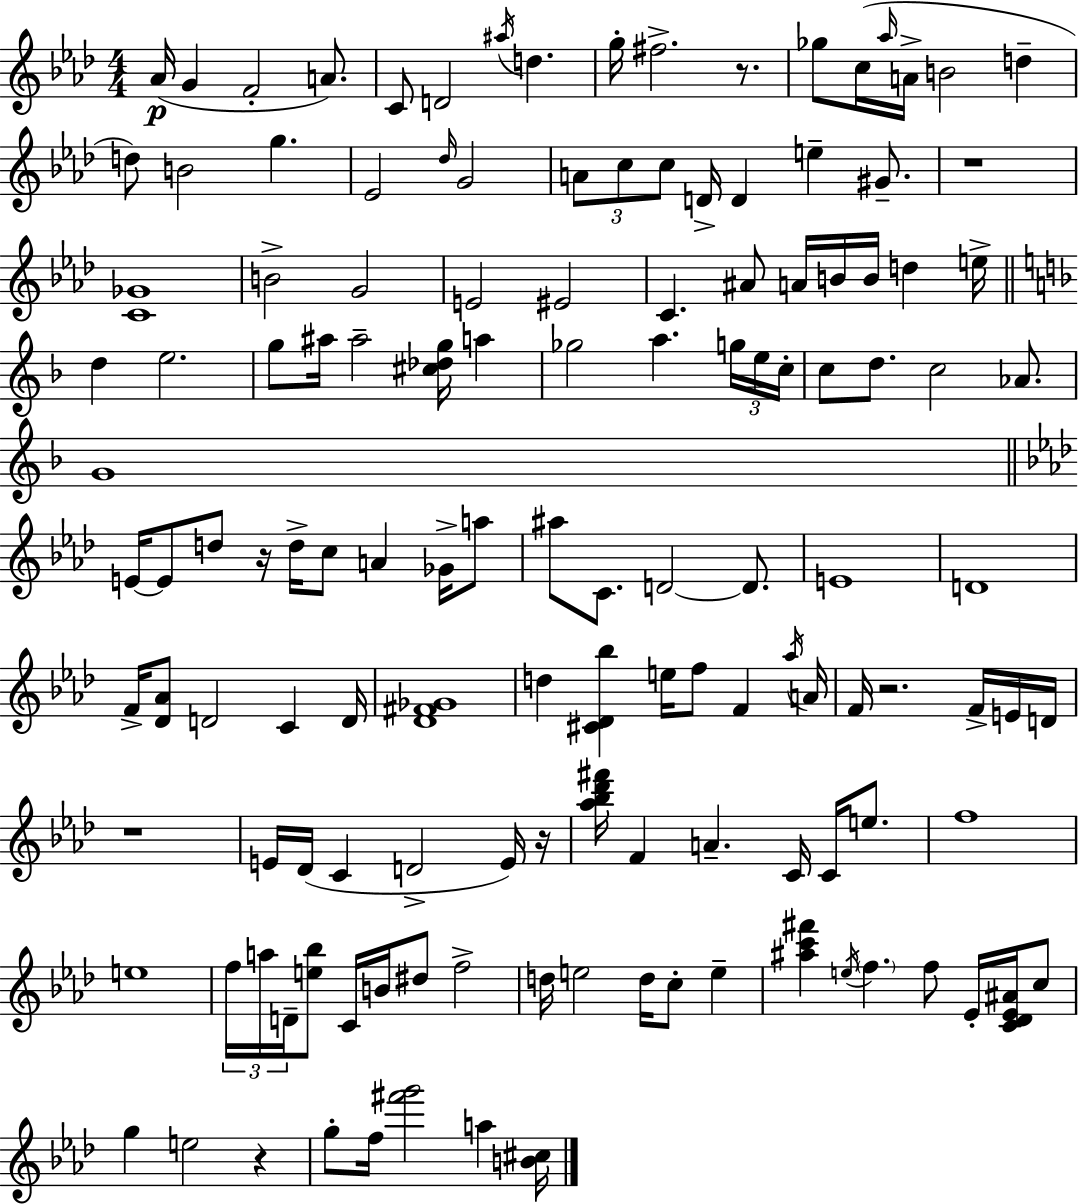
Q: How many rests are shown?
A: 7